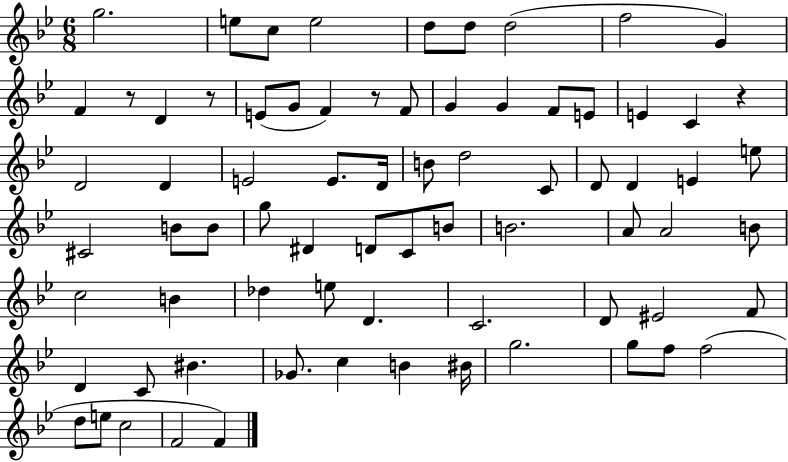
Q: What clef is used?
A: treble